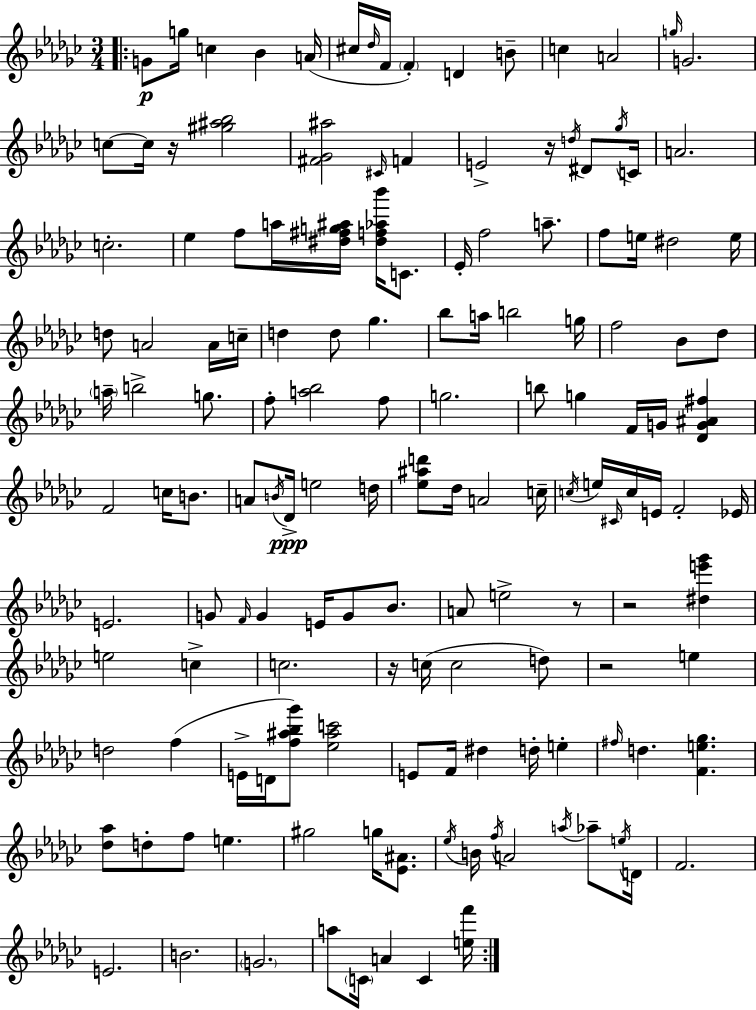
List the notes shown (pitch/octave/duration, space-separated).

G4/e G5/s C5/q Bb4/q A4/s C#5/s {Db5/s} F4/s F4/q D4/q B4/e C5/q A4/h {G5/s} G4/h. C5/e C5/s R/s [G#5,A#5,Bb5]/h [F#4,Gb4,A#5]/h {C#4/s} F4/q E4/h R/s {D5/s} D#4/e {Gb5/s} C4/s A4/h. C5/h. Eb5/q F5/e A5/s [D#5,F#5,G5,A#5]/s [D#5,F5,Ab5,Bb6]/s C4/e. Eb4/s F5/h A5/e. F5/e E5/s D#5/h E5/s D5/e A4/h A4/s C5/s D5/q D5/e Gb5/q. Bb5/e A5/s B5/h G5/s F5/h Bb4/e Db5/e A5/s B5/h G5/e. F5/e [A5,Bb5]/h F5/e G5/h. B5/e G5/q F4/s G4/s [Db4,G4,A#4,F#5]/q F4/h C5/s B4/e. A4/e {B4/s} Db4/s E5/h D5/s [Eb5,A#5,D6]/e Db5/s A4/h C5/s {C5/s} E5/s {C#4/s} C5/s E4/s F4/h Eb4/s E4/h. G4/e {F4/s} G4/q E4/s G4/e Bb4/e. A4/e E5/h R/e R/h [D#5,E6,Gb6]/q E5/h C5/q C5/h. R/s C5/s C5/h D5/e R/h E5/q D5/h F5/q E4/s D4/s [F5,A#5,Bb5,Gb6]/e [Eb5,A#5,C6]/h E4/e F4/s D#5/q D5/s E5/q {F#5/s} D5/q. [F4,E5,Gb5]/q. [Db5,Ab5]/e D5/e F5/e E5/q. G#5/h G5/s [Eb4,A#4]/e. {Eb5/s} B4/s {F5/s} A4/h {A5/s} Ab5/e {E5/s} D4/s F4/h. E4/h. B4/h. G4/h. A5/e C4/s A4/q C4/q [E5,F6]/s